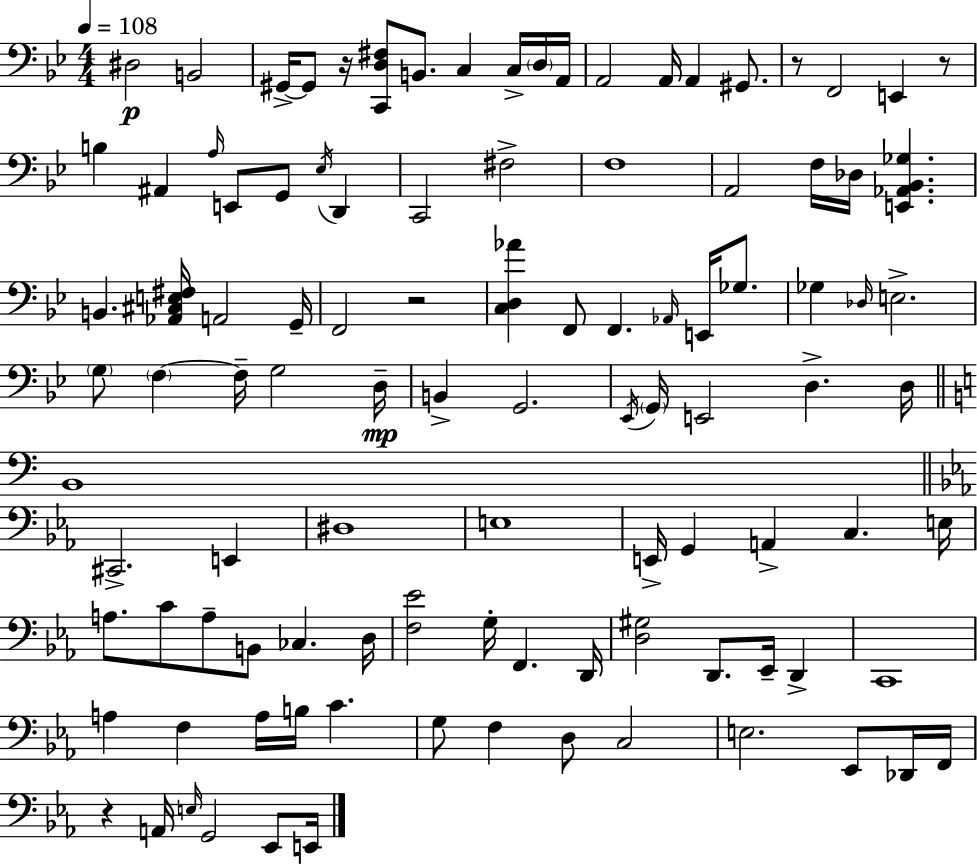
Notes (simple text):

D#3/h B2/h G#2/s G#2/e R/s [C2,D3,F#3]/e B2/e. C3/q C3/s D3/s A2/s A2/h A2/s A2/q G#2/e. R/e F2/h E2/q R/e B3/q A#2/q {A3/s} E2/e G2/e {Eb3/s} D2/q C2/h F#3/h F3/w A2/h F3/s Db3/s [E2,Ab2,Bb2,Gb3]/q. B2/q. [Ab2,C#3,E3,F#3]/s A2/h G2/s F2/h R/h [C3,D3,Ab4]/q F2/e F2/q. {Ab2/s} E2/s Gb3/e. Gb3/q {Db3/s} E3/h. G3/e F3/q F3/s G3/h D3/s B2/q G2/h. {Eb2/s} G2/s E2/h D3/q. D3/s B2/w C#2/h. E2/q D#3/w E3/w E2/s G2/q A2/q C3/q. E3/s A3/e. C4/e A3/e B2/e Cb3/q. D3/s [F3,Eb4]/h G3/s F2/q. D2/s [D3,G#3]/h D2/e. Eb2/s D2/q C2/w A3/q F3/q A3/s B3/s C4/q. G3/e F3/q D3/e C3/h E3/h. Eb2/e Db2/s F2/s R/q A2/s {E3/s} G2/h Eb2/e E2/s